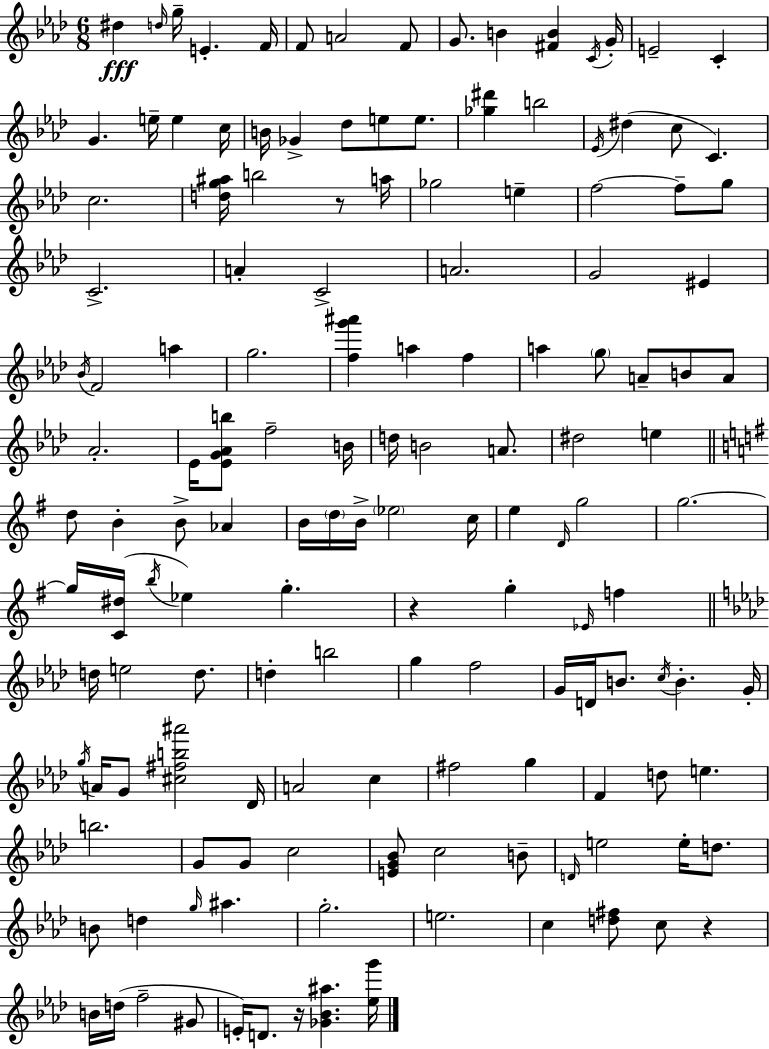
D#5/q {D5/s} G5/s E4/q. F4/s F4/e A4/h F4/e G4/e. B4/q [F#4,B4]/q {C4/s} G4/s E4/h C4/q G4/q. E5/s E5/q C5/s B4/s Gb4/q Db5/e E5/e E5/e. [Gb5,D#6]/q B5/h {Eb4/s} D#5/q C5/e C4/q. C5/h. [D5,G5,A#5]/s B5/h R/e A5/s Gb5/h E5/q F5/h F5/e G5/e C4/h. A4/q C4/h A4/h. G4/h E#4/q {Bb4/s} F4/h A5/q G5/h. [F5,G6,A#6]/q A5/q F5/q A5/q G5/e A4/e B4/e A4/e Ab4/h. Eb4/s [Eb4,G4,Ab4,B5]/e F5/h B4/s D5/s B4/h A4/e. D#5/h E5/q D5/e B4/q B4/e Ab4/q B4/s D5/s B4/s Eb5/h C5/s E5/q {D4/s} G5/h G5/h. G5/s [C4,D#5]/s {B5/s} Eb5/q G5/q. R/q G5/q {Eb4/s} F5/q D5/s E5/h D5/e. D5/q B5/h G5/q F5/h G4/s D4/s B4/e. {C5/s} B4/q. G4/s {G5/s} A4/s G4/e [C#5,F#5,B5,A#6]/h Db4/s A4/h C5/q F#5/h G5/q F4/q D5/e E5/q. B5/h. G4/e G4/e C5/h [E4,G4,Bb4]/e C5/h B4/e {D4/s} E5/h E5/s D5/e. B4/e D5/q {G5/s} A#5/q. G5/h. E5/h. C5/q [D5,F#5]/e C5/e R/q B4/s D5/s F5/h G#4/e E4/s D4/e. R/s [Gb4,Bb4,A#5]/q. [Eb5,G6]/s